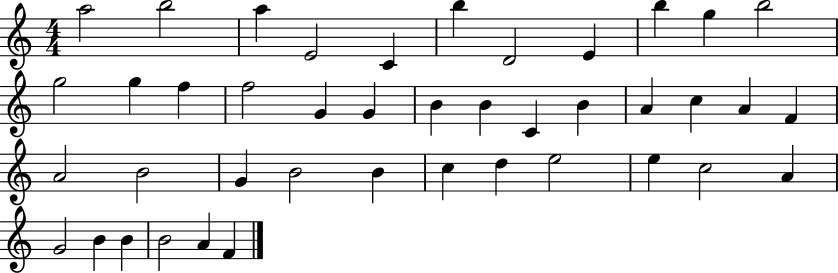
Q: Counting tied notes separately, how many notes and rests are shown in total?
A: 42